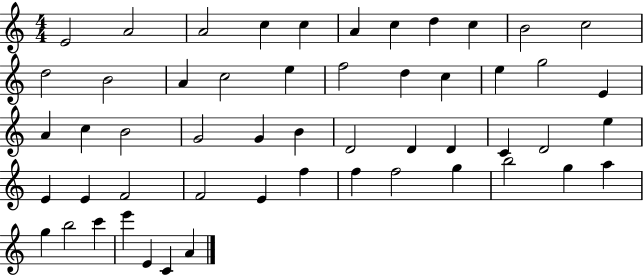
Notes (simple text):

E4/h A4/h A4/h C5/q C5/q A4/q C5/q D5/q C5/q B4/h C5/h D5/h B4/h A4/q C5/h E5/q F5/h D5/q C5/q E5/q G5/h E4/q A4/q C5/q B4/h G4/h G4/q B4/q D4/h D4/q D4/q C4/q D4/h E5/q E4/q E4/q F4/h F4/h E4/q F5/q F5/q F5/h G5/q B5/h G5/q A5/q G5/q B5/h C6/q E6/q E4/q C4/q A4/q